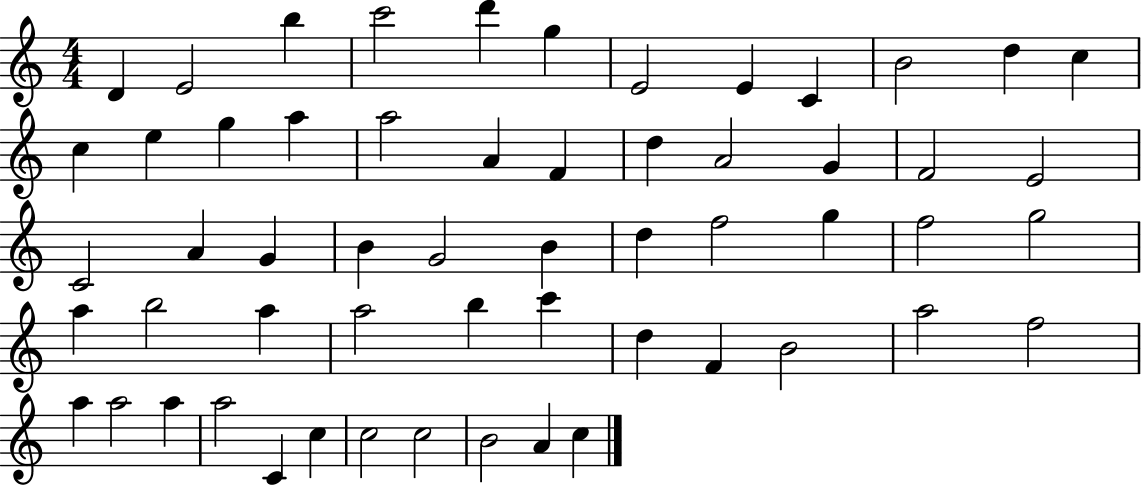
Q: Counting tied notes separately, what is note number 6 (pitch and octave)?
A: G5